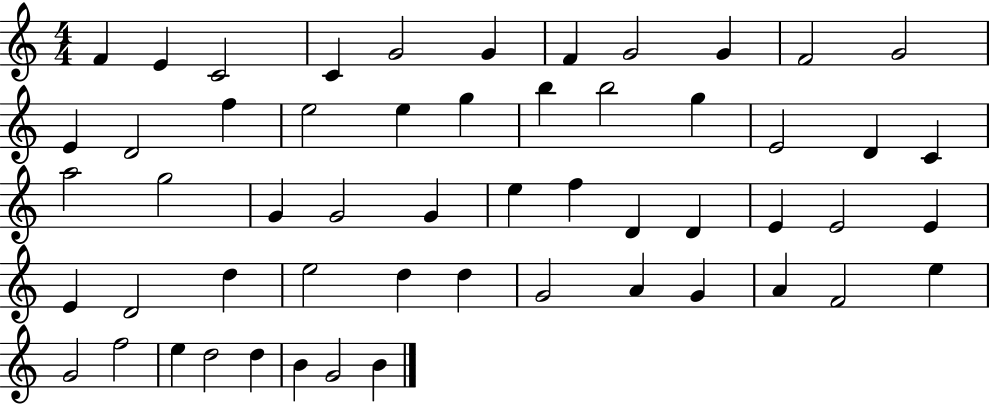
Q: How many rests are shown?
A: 0